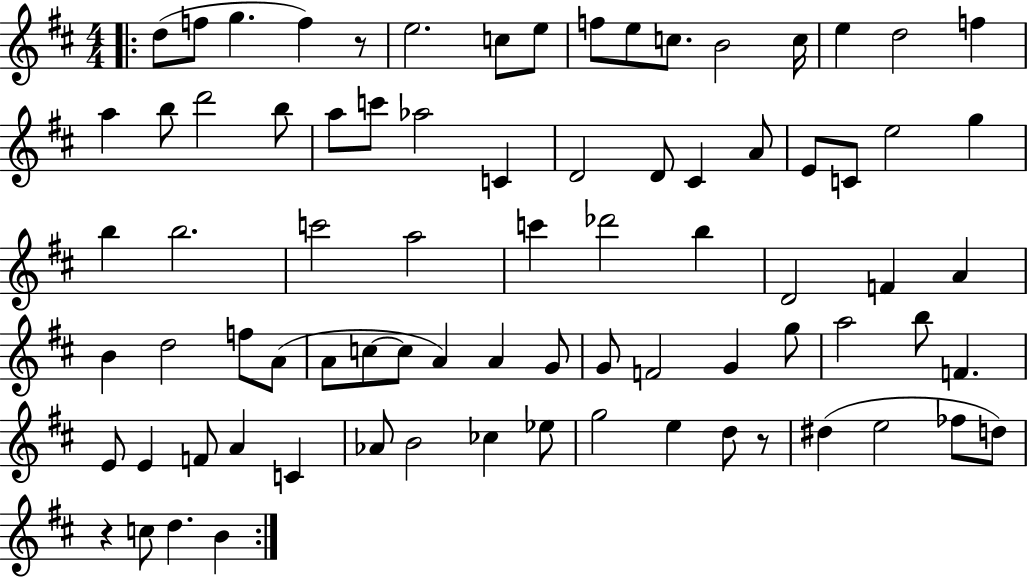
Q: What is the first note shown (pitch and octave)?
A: D5